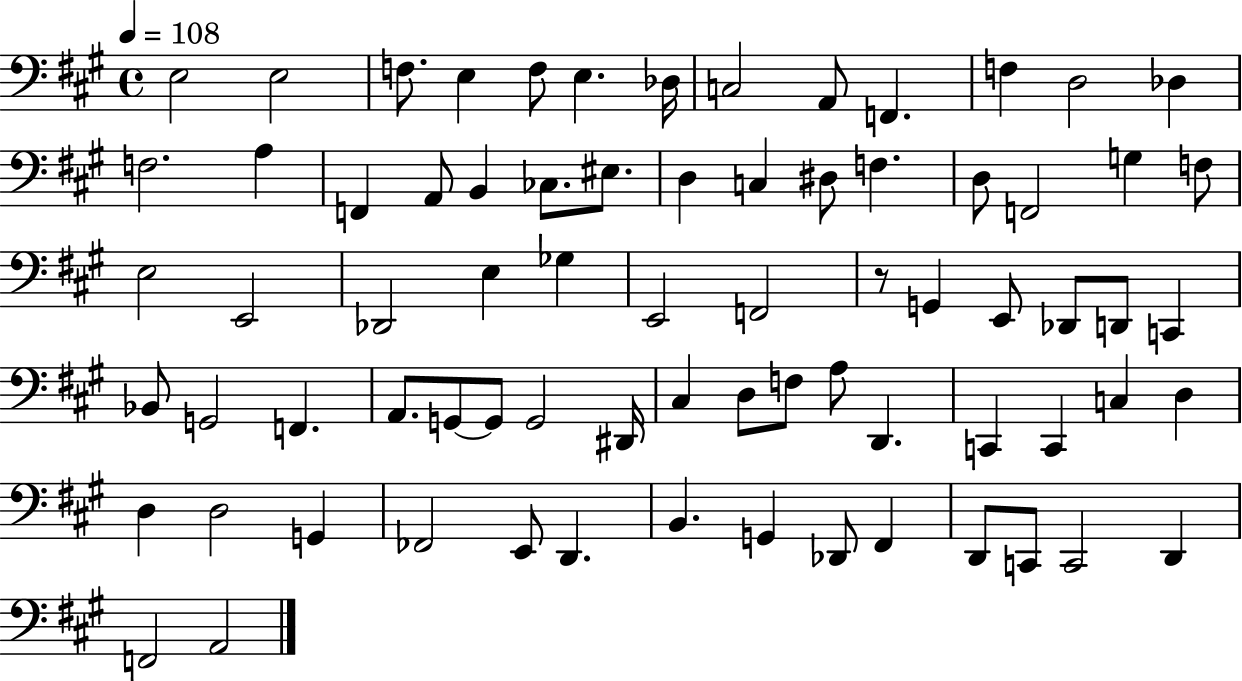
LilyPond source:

{
  \clef bass
  \time 4/4
  \defaultTimeSignature
  \key a \major
  \tempo 4 = 108
  e2 e2 | f8. e4 f8 e4. des16 | c2 a,8 f,4. | f4 d2 des4 | \break f2. a4 | f,4 a,8 b,4 ces8. eis8. | d4 c4 dis8 f4. | d8 f,2 g4 f8 | \break e2 e,2 | des,2 e4 ges4 | e,2 f,2 | r8 g,4 e,8 des,8 d,8 c,4 | \break bes,8 g,2 f,4. | a,8. g,8~ g,8 g,2 dis,16 | cis4 d8 f8 a8 d,4. | c,4 c,4 c4 d4 | \break d4 d2 g,4 | fes,2 e,8 d,4. | b,4. g,4 des,8 fis,4 | d,8 c,8 c,2 d,4 | \break f,2 a,2 | \bar "|."
}